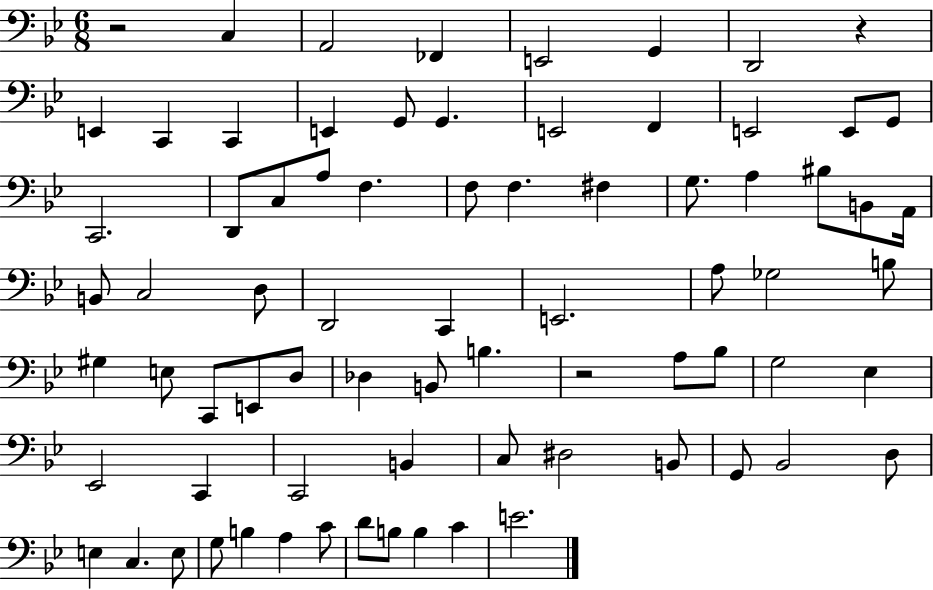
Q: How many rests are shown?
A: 3